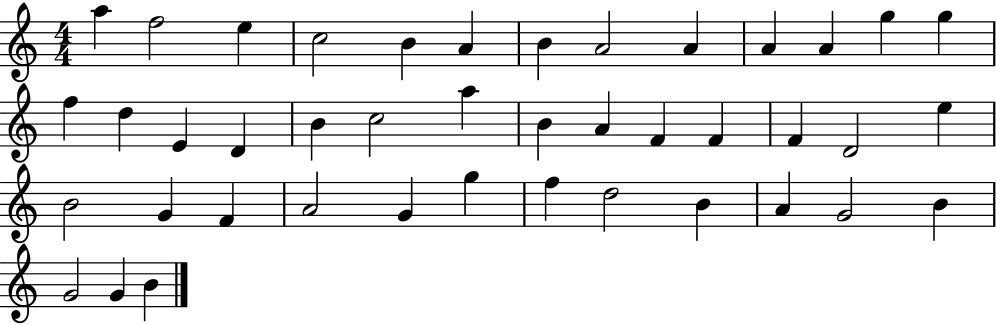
{
  \clef treble
  \numericTimeSignature
  \time 4/4
  \key c \major
  a''4 f''2 e''4 | c''2 b'4 a'4 | b'4 a'2 a'4 | a'4 a'4 g''4 g''4 | \break f''4 d''4 e'4 d'4 | b'4 c''2 a''4 | b'4 a'4 f'4 f'4 | f'4 d'2 e''4 | \break b'2 g'4 f'4 | a'2 g'4 g''4 | f''4 d''2 b'4 | a'4 g'2 b'4 | \break g'2 g'4 b'4 | \bar "|."
}